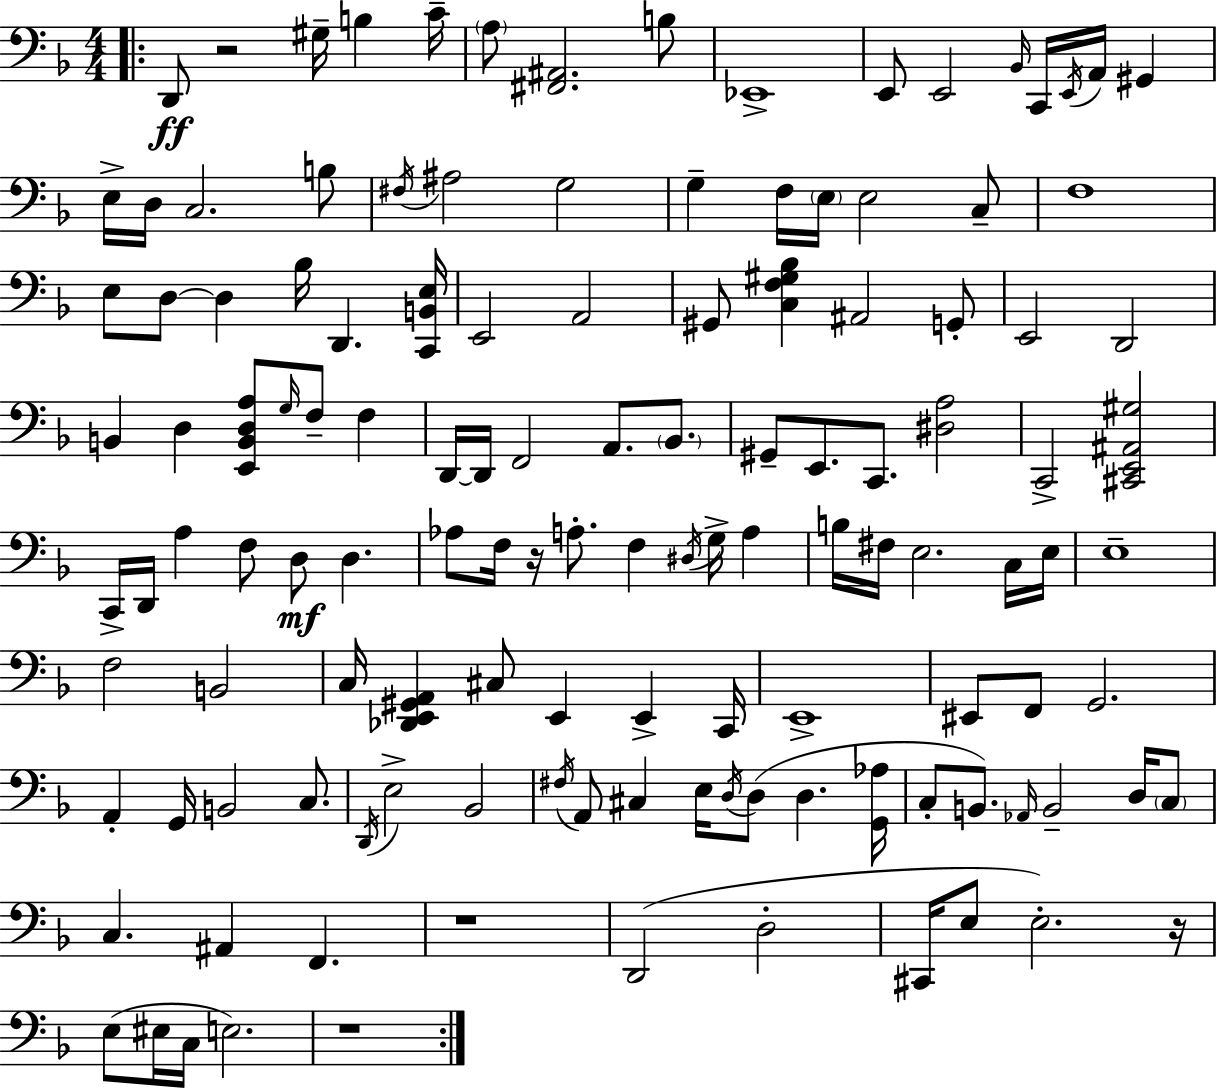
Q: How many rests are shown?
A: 5